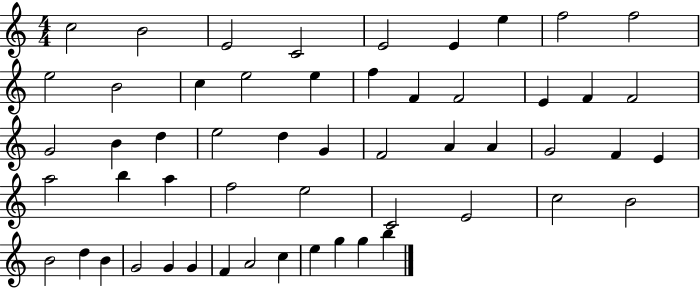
X:1
T:
M:4/4
L:1/8
K:C
c4 B4 | E4 C4 | E4 E2 e2 | f4 f4 |
e4 B4 | c2 e4 e2 | f2 F2 F4 | E2 F2 F4 |
G4 B2 d2 | e4 d2 G2 | F4 A2 A2 | G4 F2 E2 |
a4 b2 a2 | f4 e4 | C4 E4 | c4 B4 |
B4 d2 B2 | G4 G2 G2 | F2 A4 c2 | e2 g2 g2 b2 |]